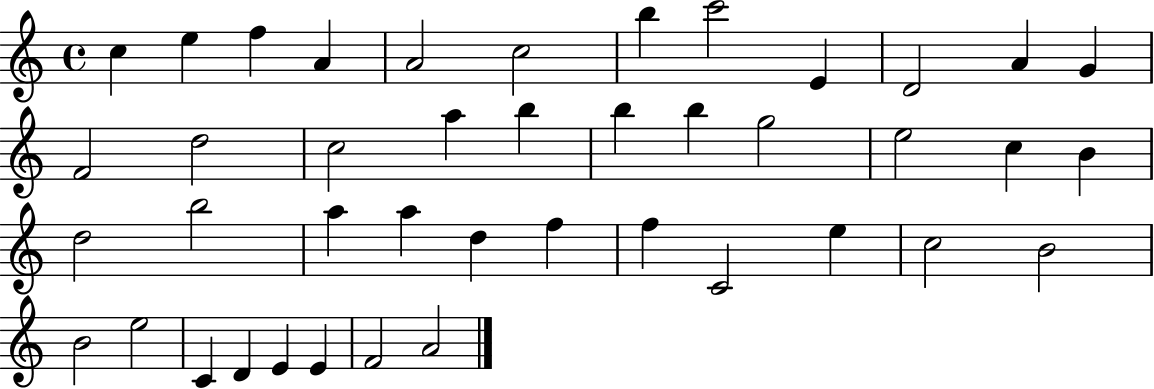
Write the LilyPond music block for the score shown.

{
  \clef treble
  \time 4/4
  \defaultTimeSignature
  \key c \major
  c''4 e''4 f''4 a'4 | a'2 c''2 | b''4 c'''2 e'4 | d'2 a'4 g'4 | \break f'2 d''2 | c''2 a''4 b''4 | b''4 b''4 g''2 | e''2 c''4 b'4 | \break d''2 b''2 | a''4 a''4 d''4 f''4 | f''4 c'2 e''4 | c''2 b'2 | \break b'2 e''2 | c'4 d'4 e'4 e'4 | f'2 a'2 | \bar "|."
}